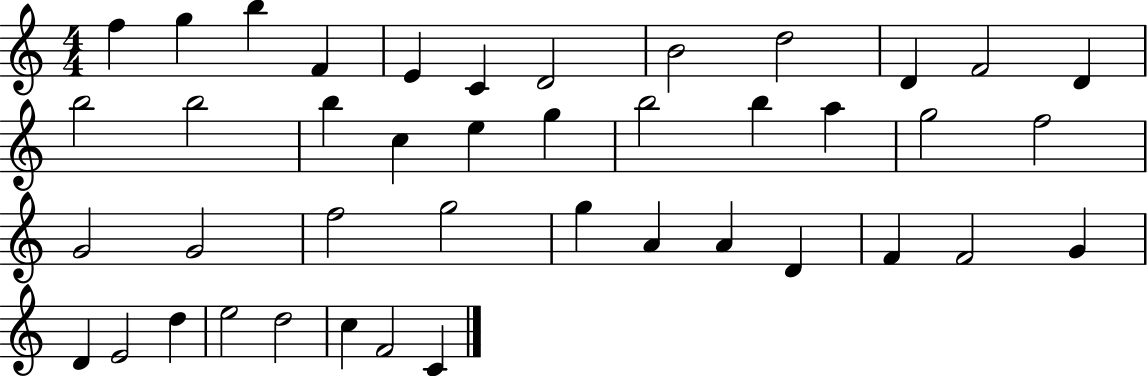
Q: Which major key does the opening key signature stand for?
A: C major